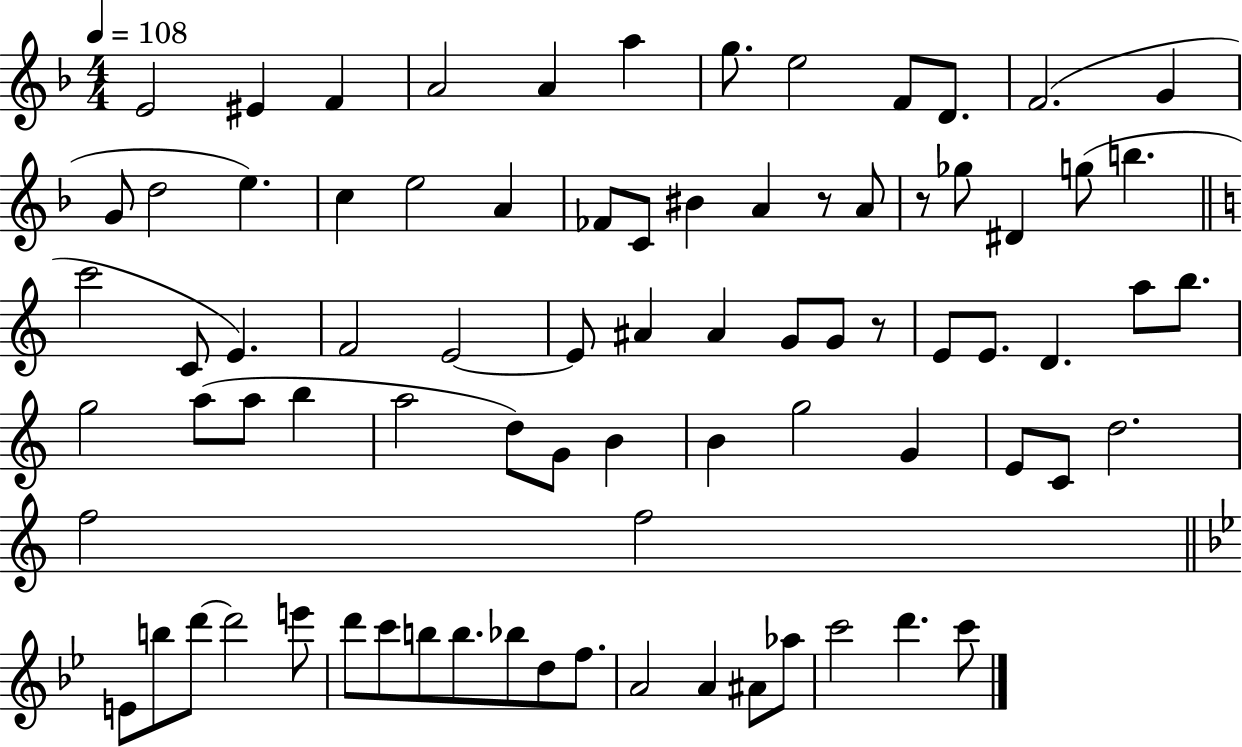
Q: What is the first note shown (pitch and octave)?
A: E4